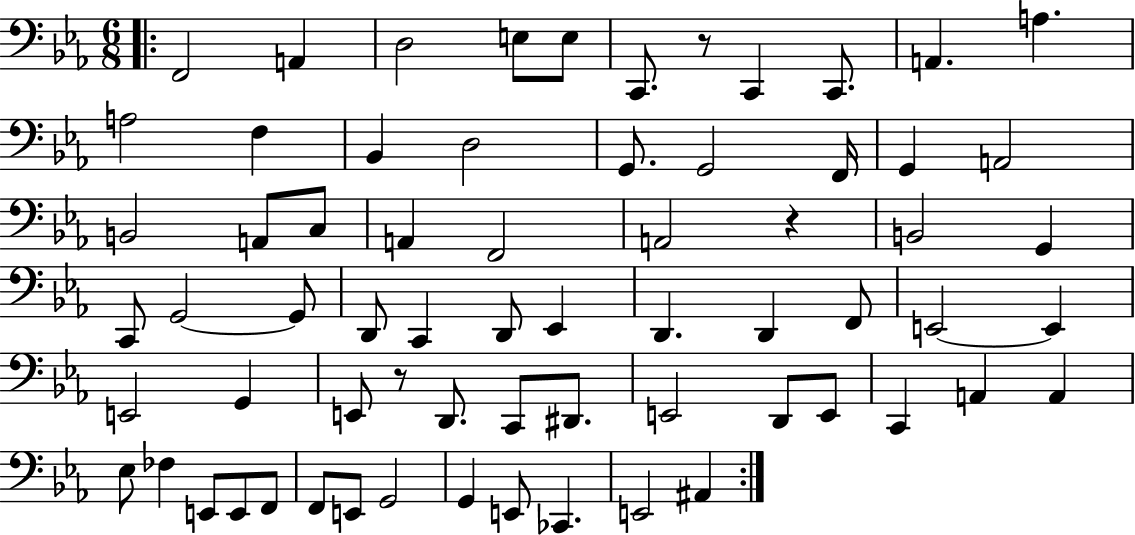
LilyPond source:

{
  \clef bass
  \numericTimeSignature
  \time 6/8
  \key ees \major
  \repeat volta 2 { \bar ".|:" f,2 a,4 | d2 e8 e8 | c,8. r8 c,4 c,8. | a,4. a4. | \break a2 f4 | bes,4 d2 | g,8. g,2 f,16 | g,4 a,2 | \break b,2 a,8 c8 | a,4 f,2 | a,2 r4 | b,2 g,4 | \break c,8 g,2~ g,8 | d,8 c,4 d,8 ees,4 | d,4. d,4 f,8 | e,2~ e,4 | \break e,2 g,4 | e,8 r8 d,8. c,8 dis,8. | e,2 d,8 e,8 | c,4 a,4 a,4 | \break ees8 fes4 e,8 e,8 f,8 | f,8 e,8 g,2 | g,4 e,8 ces,4. | e,2 ais,4 | \break }
}